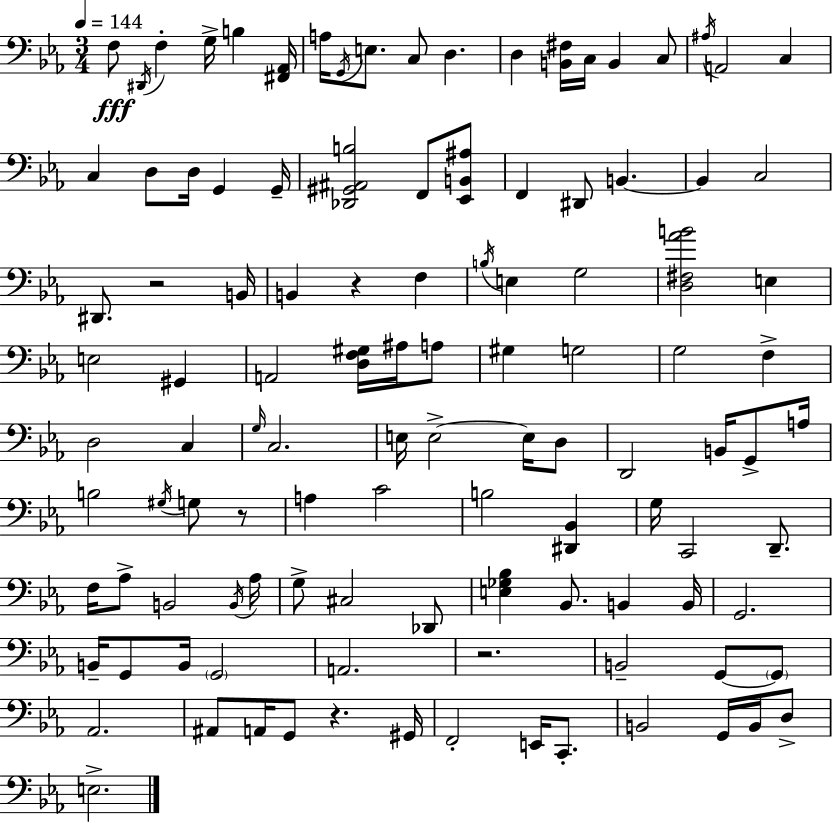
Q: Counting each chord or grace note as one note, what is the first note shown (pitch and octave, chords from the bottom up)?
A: F3